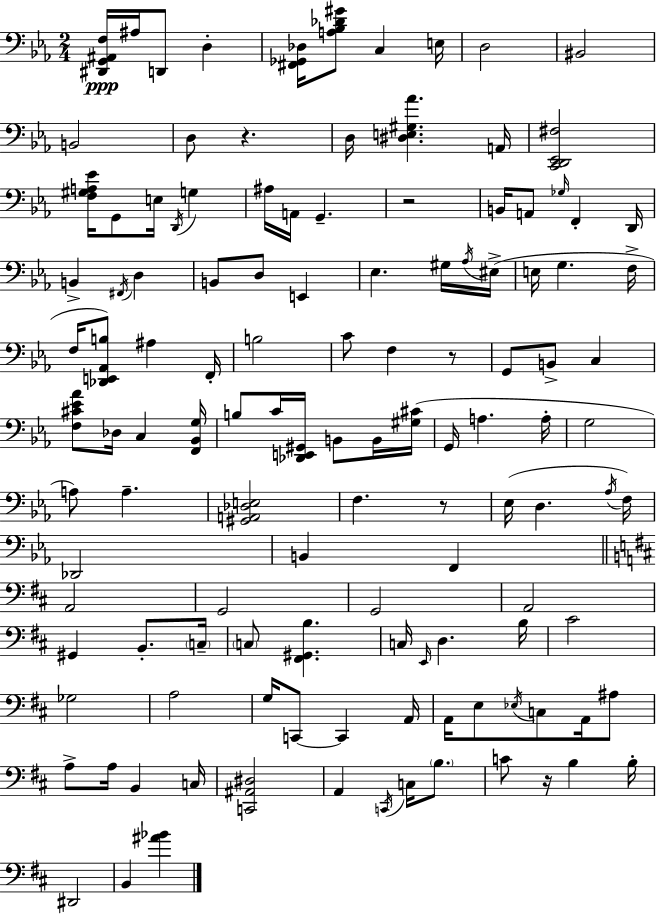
[D#2,G2,A#2,F3]/s A#3/s D2/e D3/q [F#2,Gb2,Db3]/s [A3,Bb3,Db4,G#4]/e C3/q E3/s D3/h B#2/h B2/h D3/e R/q. D3/s [D#3,E3,G#3,Ab4]/q. A2/s [C2,D2,Eb2,F#3]/h [F3,G#3,A3,Eb4]/s G2/e E3/s {D2/s} G3/q A#3/s A2/s G2/q. R/h B2/s A2/e {Gb3/s} F2/q D2/s B2/q {F#2/s} D3/q B2/e D3/e E2/q Eb3/q. G#3/s {Ab3/s} E#3/s E3/s G3/q. F3/s F3/s [Db2,E2,Ab2,B3]/e A#3/q F2/s B3/h C4/e F3/q R/e G2/e B2/e C3/q [F3,C#4,Eb4,Ab4]/e Db3/s C3/q [F2,Bb2,G3]/s B3/e C4/s [Db2,E2,G#2]/s B2/e B2/s [G#3,C#4]/s G2/s A3/q. A3/s G3/h A3/e A3/q. [G#2,A2,Db3,E3]/h F3/q. R/e Eb3/s D3/q. {Ab3/s} F3/s Db2/h B2/q F2/q A2/h G2/h G2/h A2/h G#2/q B2/e. C3/s C3/e [F#2,G#2,B3]/q. C3/s {E2/s} D3/q. B3/s C#4/h Gb3/h A3/h G3/s C2/e C2/q A2/s A2/s E3/e {Eb3/s} C3/e A2/s A#3/e A3/e A3/s B2/q C3/s [C2,A#2,D#3]/h A2/q {C2/s} C3/s B3/e. C4/e R/s B3/q B3/s D#2/h B2/q [A#4,Bb4]/q